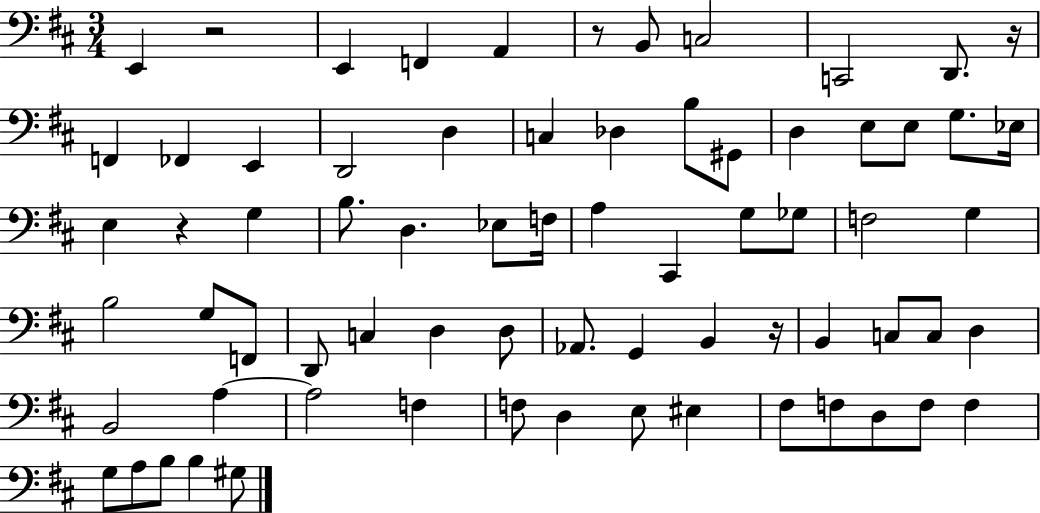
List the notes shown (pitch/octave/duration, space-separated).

E2/q R/h E2/q F2/q A2/q R/e B2/e C3/h C2/h D2/e. R/s F2/q Fb2/q E2/q D2/h D3/q C3/q Db3/q B3/e G#2/e D3/q E3/e E3/e G3/e. Eb3/s E3/q R/q G3/q B3/e. D3/q. Eb3/e F3/s A3/q C#2/q G3/e Gb3/e F3/h G3/q B3/h G3/e F2/e D2/e C3/q D3/q D3/e Ab2/e. G2/q B2/q R/s B2/q C3/e C3/e D3/q B2/h A3/q A3/h F3/q F3/e D3/q E3/e E#3/q F#3/e F3/e D3/e F3/e F3/q G3/e A3/e B3/e B3/q G#3/e